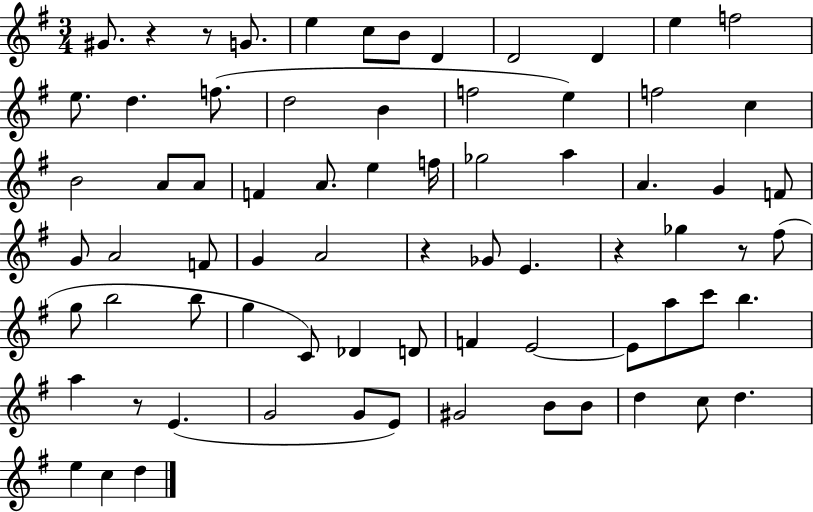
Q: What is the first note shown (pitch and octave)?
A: G#4